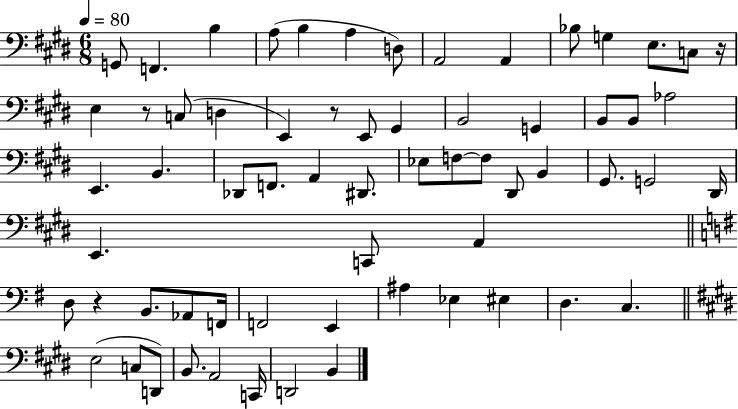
X:1
T:
M:6/8
L:1/8
Q:1/4=80
K:E clef=bass
=G,, =F,,3 B,2 | (A, B,2 A,2 =D,) | A,,4 A,,2 | _B, =G,2 E,3/2 =C, z/2 |
E,2 z (=C, =D,2 | E,,2) z E,, G,,2 | B,,4 =G,,2 | B,, B,, _A,4 |
E,,3 B,,3 | _D,, =F,,3/2 A,,2 ^D,,3/2 | _E, =F,- =F, D,, B,,2 | G,,3/2 =G,,4 D,,/2 |
E,,3 =C,, A,,2 ||
K:Em clef=bass
D, z2 B,,3/2 _A,, =F,,/2 | =F,,4 E,,2 | ^A,2 _E,2 ^E,2 | D,3 C,3 ||
K:E clef=bass
(E,4 =C, =D,,) | B,,3/2 A,,4 =C,,/2 | =D,,4 B,,2 |]